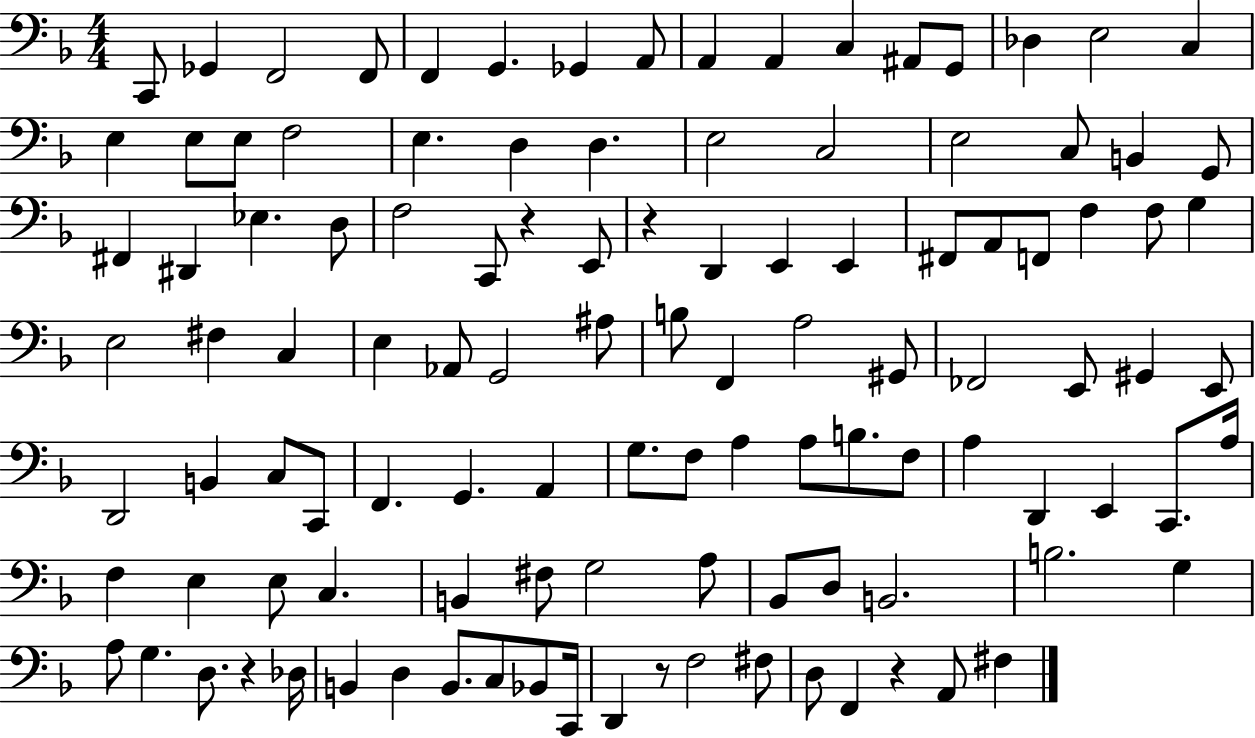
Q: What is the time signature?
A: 4/4